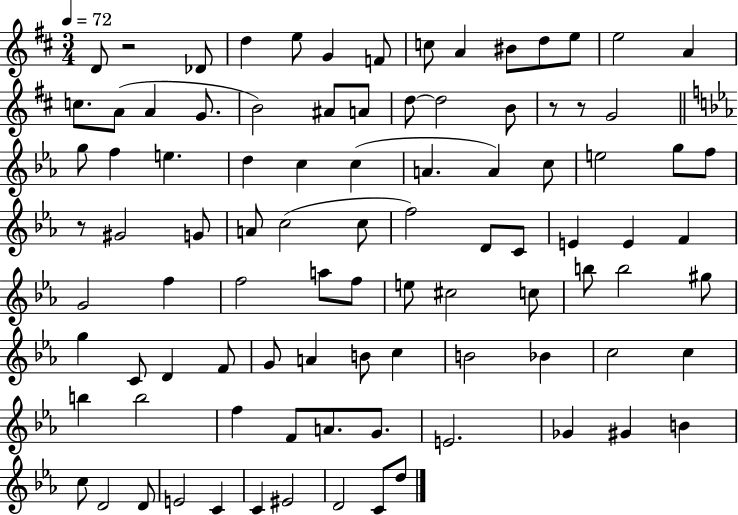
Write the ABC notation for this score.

X:1
T:
M:3/4
L:1/8
Q:1/4=72
K:D
D z4 _D | d2 e G2 =F | =c A2 ^B d e | e4 A2 |
=c3/2 (A A2 G3/2 | B4) ^A =A | d- d4 B | z z G4 ||
K:Eb
g f2 =e3 | d2 c2 (c2 | =A3 =A2) c | =e4 g f |
z ^G4 =G | =A (c4 c | f4) D C | =E2 =E2 F2 |
G4 f2 | f4 =a f | =e ^c4 =c | =b =b4 ^g |
g2 C D2 F | G =A2 =B c2 | =B4 _B2 | c4 c2 |
=b2 =b4 | f2 F =A3/2 G3/2 | =E6 | _G2 ^G2 =B2 |
c D4 D | =E4 C2 | C2 ^E4 | D4 C d |]